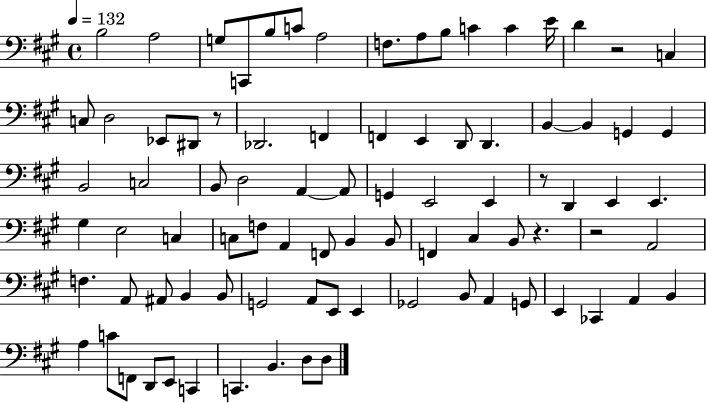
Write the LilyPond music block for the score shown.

{
  \clef bass
  \time 4/4
  \defaultTimeSignature
  \key a \major
  \tempo 4 = 132
  b2 a2 | g8 c,8 b8 c'8 a2 | f8. a8 b8 c'4 c'4 e'16 | d'4 r2 c4 | \break c8 d2 ees,8 dis,8 r8 | des,2. f,4 | f,4 e,4 d,8 d,4. | b,4~ b,4 g,4 g,4 | \break b,2 c2 | b,8 d2 a,4~ a,8 | g,4 e,2 e,4 | r8 d,4 e,4 e,4. | \break gis4 e2 c4 | c8 f8 a,4 f,8 b,4 b,8 | f,4 cis4 b,8 r4. | r2 a,2 | \break f4. a,8 ais,8 b,4 b,8 | g,2 a,8 e,8 e,4 | ges,2 b,8 a,4 g,8 | e,4 ces,4 a,4 b,4 | \break a4 c'8 f,8 d,8 e,8 c,4 | c,4. b,4. d8 d8 | \bar "|."
}